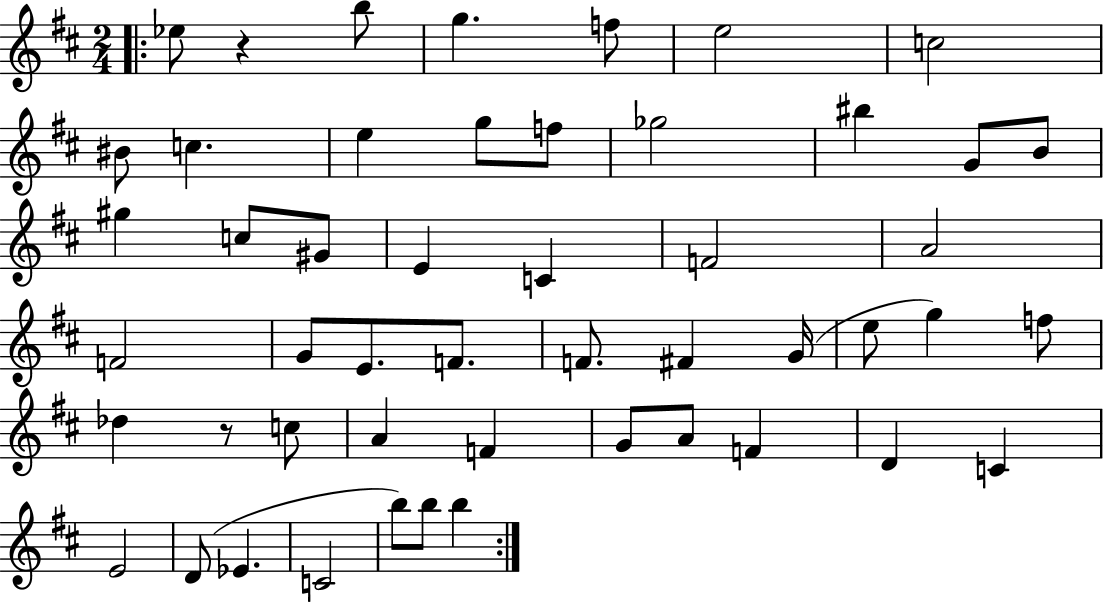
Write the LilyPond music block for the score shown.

{
  \clef treble
  \numericTimeSignature
  \time 2/4
  \key d \major
  \repeat volta 2 { \bar ".|:" ees''8 r4 b''8 | g''4. f''8 | e''2 | c''2 | \break bis'8 c''4. | e''4 g''8 f''8 | ges''2 | bis''4 g'8 b'8 | \break gis''4 c''8 gis'8 | e'4 c'4 | f'2 | a'2 | \break f'2 | g'8 e'8. f'8. | f'8. fis'4 g'16( | e''8 g''4) f''8 | \break des''4 r8 c''8 | a'4 f'4 | g'8 a'8 f'4 | d'4 c'4 | \break e'2 | d'8( ees'4. | c'2 | b''8) b''8 b''4 | \break }
}